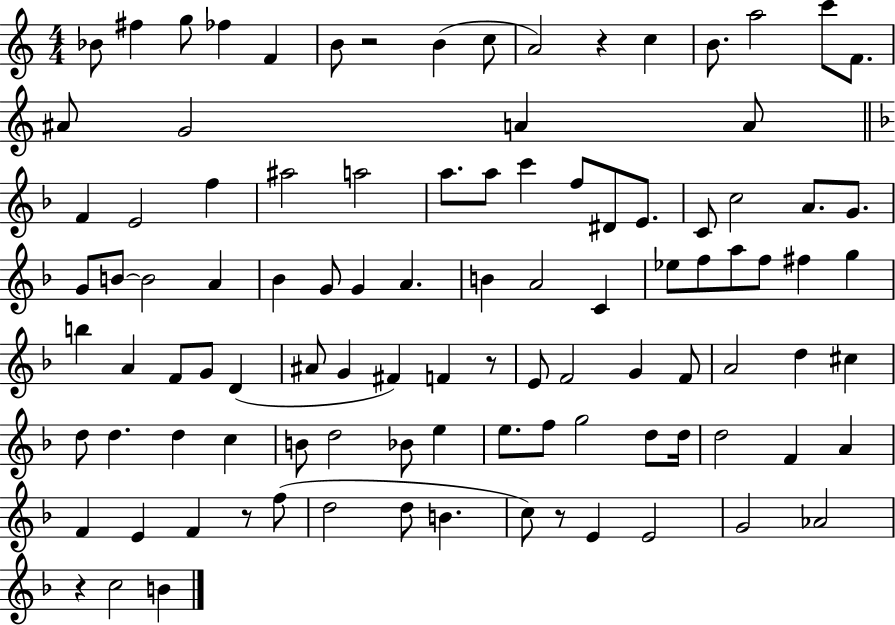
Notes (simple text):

Bb4/e F#5/q G5/e Fb5/q F4/q B4/e R/h B4/q C5/e A4/h R/q C5/q B4/e. A5/h C6/e F4/e. A#4/e G4/h A4/q A4/e F4/q E4/h F5/q A#5/h A5/h A5/e. A5/e C6/q F5/e D#4/e E4/e. C4/e C5/h A4/e. G4/e. G4/e B4/e B4/h A4/q Bb4/q G4/e G4/q A4/q. B4/q A4/h C4/q Eb5/e F5/e A5/e F5/e F#5/q G5/q B5/q A4/q F4/e G4/e D4/q A#4/e G4/q F#4/q F4/q R/e E4/e F4/h G4/q F4/e A4/h D5/q C#5/q D5/e D5/q. D5/q C5/q B4/e D5/h Bb4/e E5/q E5/e. F5/e G5/h D5/e D5/s D5/h F4/q A4/q F4/q E4/q F4/q R/e F5/e D5/h D5/e B4/q. C5/e R/e E4/q E4/h G4/h Ab4/h R/q C5/h B4/q